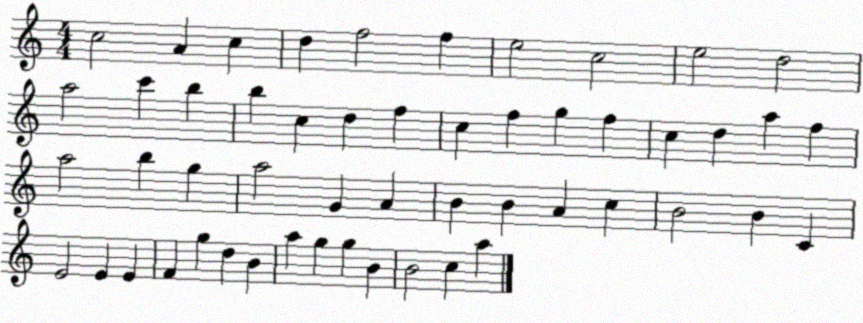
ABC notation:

X:1
T:
M:4/4
L:1/8
K:C
c4 A2 c2 | d2 f4 f2 | e4 c4 | e4 d4 |
a4 c'2 b2 | b2 c2 d2 f2 | c2 f2 g2 f2 | c2 d2 a2 f2 |
a4 b2 g2 | a4 G2 A2 | B2 B2 A2 c2 | B4 B2 C2 |
E4 E2 E2 | F2 g2 d2 B2 | a2 g2 g2 B2 | B4 c2 a2 |]